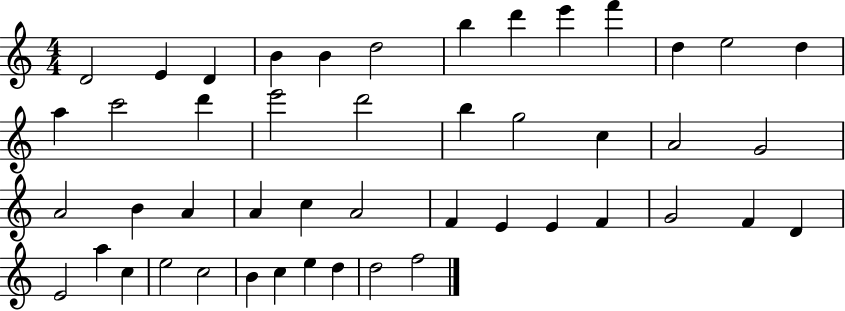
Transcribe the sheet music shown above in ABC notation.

X:1
T:
M:4/4
L:1/8
K:C
D4 E2 D2 | B2 B2 d4 | b2 d'2 e'2 f'2 | d2 e4 d2 |
a2 c'4 d'2 | e'4 d'4 | b2 g4 c2 | A4 G4 |
A4 B2 A2 | A2 c2 A4 | F2 E2 E2 F2 | G4 F2 D2 |
E4 a2 c2 | e4 c4 | B2 c2 e2 d2 | d4 f4 |]